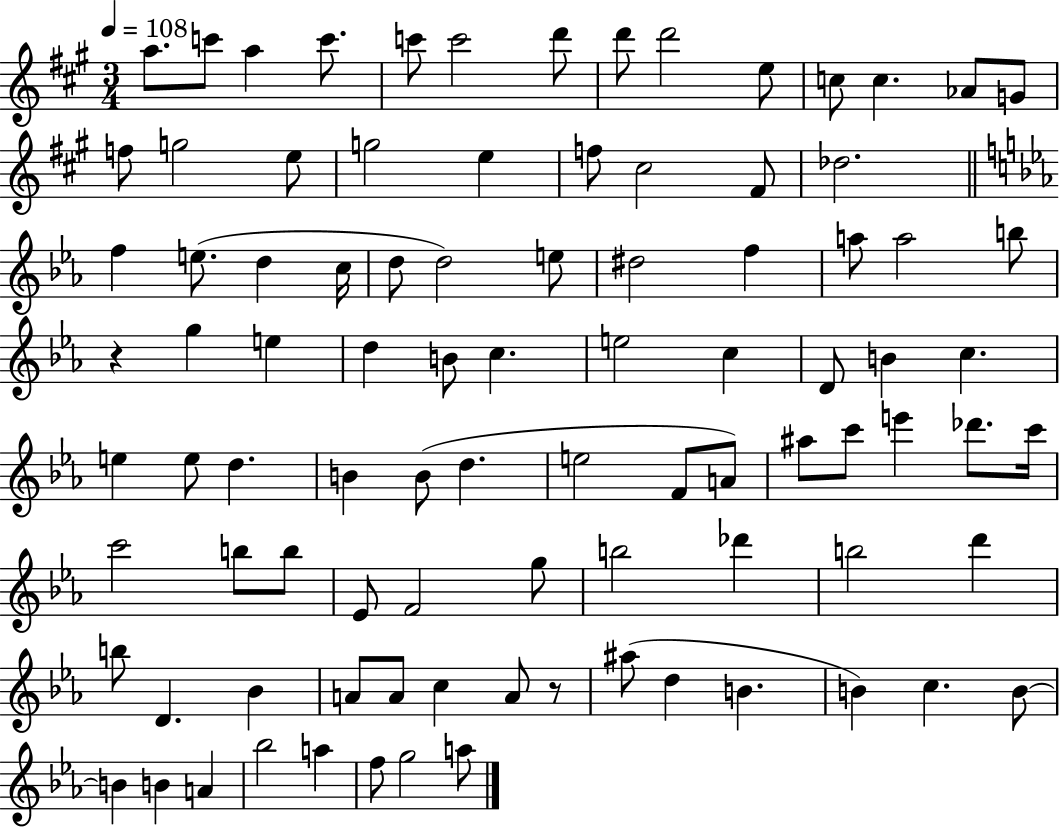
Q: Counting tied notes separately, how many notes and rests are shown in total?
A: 92